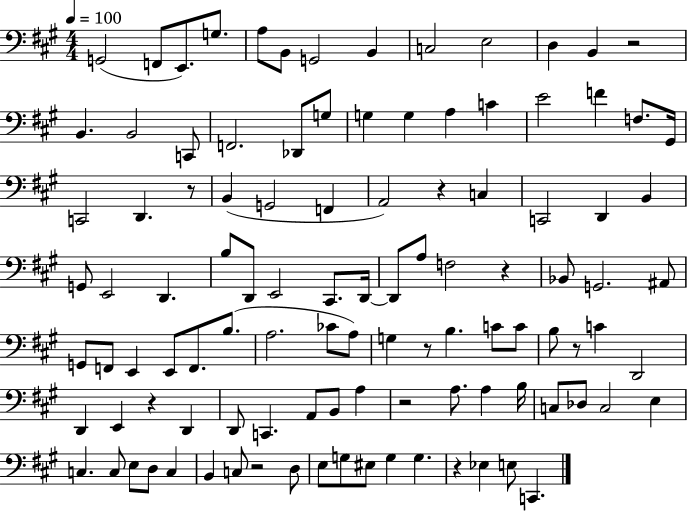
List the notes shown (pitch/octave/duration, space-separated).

G2/h F2/e E2/e. G3/e. A3/e B2/e G2/h B2/q C3/h E3/h D3/q B2/q R/h B2/q. B2/h C2/e F2/h. Db2/e G3/e G3/q G3/q A3/q C4/q E4/h F4/q F3/e. G#2/s C2/h D2/q. R/e B2/q G2/h F2/q A2/h R/q C3/q C2/h D2/q B2/q G2/e E2/h D2/q. B3/e D2/e E2/h C#2/e. D2/s D2/e A3/e F3/h R/q Bb2/e G2/h. A#2/e G2/e F2/e E2/q E2/e F2/e. B3/e. A3/h. Cb4/e A3/e G3/q R/e B3/q. C4/e C4/e B3/e R/e C4/q D2/h D2/q E2/q R/q D2/q D2/e C2/q. A2/e B2/e A3/q R/h A3/e. A3/q B3/s C3/e Db3/e C3/h E3/q C3/q. C3/e E3/e D3/e C3/q B2/q C3/e R/h D3/e E3/e G3/e E#3/e G3/q G3/q. R/q Eb3/q E3/e C2/q.